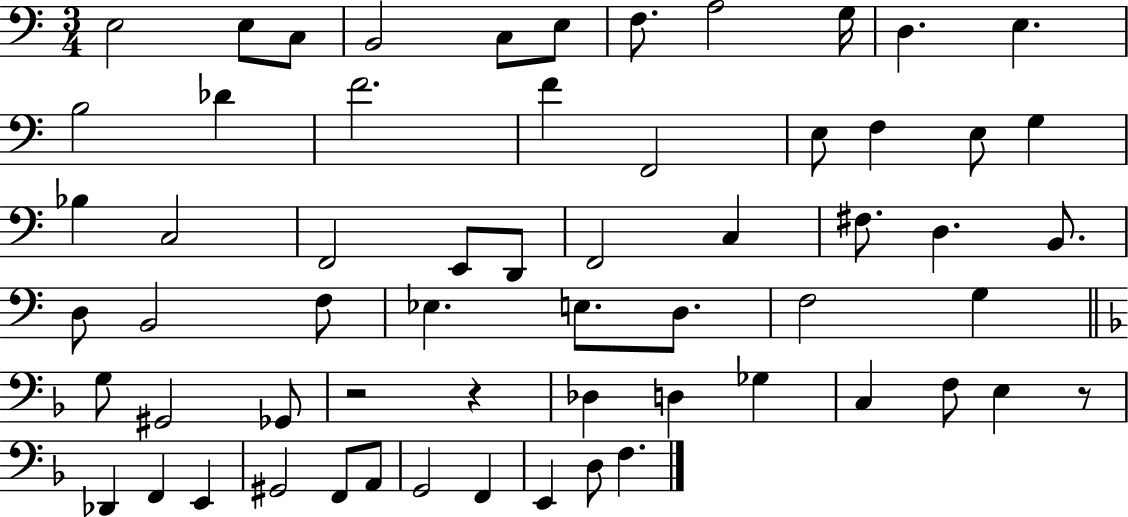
{
  \clef bass
  \numericTimeSignature
  \time 3/4
  \key c \major
  e2 e8 c8 | b,2 c8 e8 | f8. a2 g16 | d4. e4. | \break b2 des'4 | f'2. | f'4 f,2 | e8 f4 e8 g4 | \break bes4 c2 | f,2 e,8 d,8 | f,2 c4 | fis8. d4. b,8. | \break d8 b,2 f8 | ees4. e8. d8. | f2 g4 | \bar "||" \break \key f \major g8 gis,2 ges,8 | r2 r4 | des4 d4 ges4 | c4 f8 e4 r8 | \break des,4 f,4 e,4 | gis,2 f,8 a,8 | g,2 f,4 | e,4 d8 f4. | \break \bar "|."
}